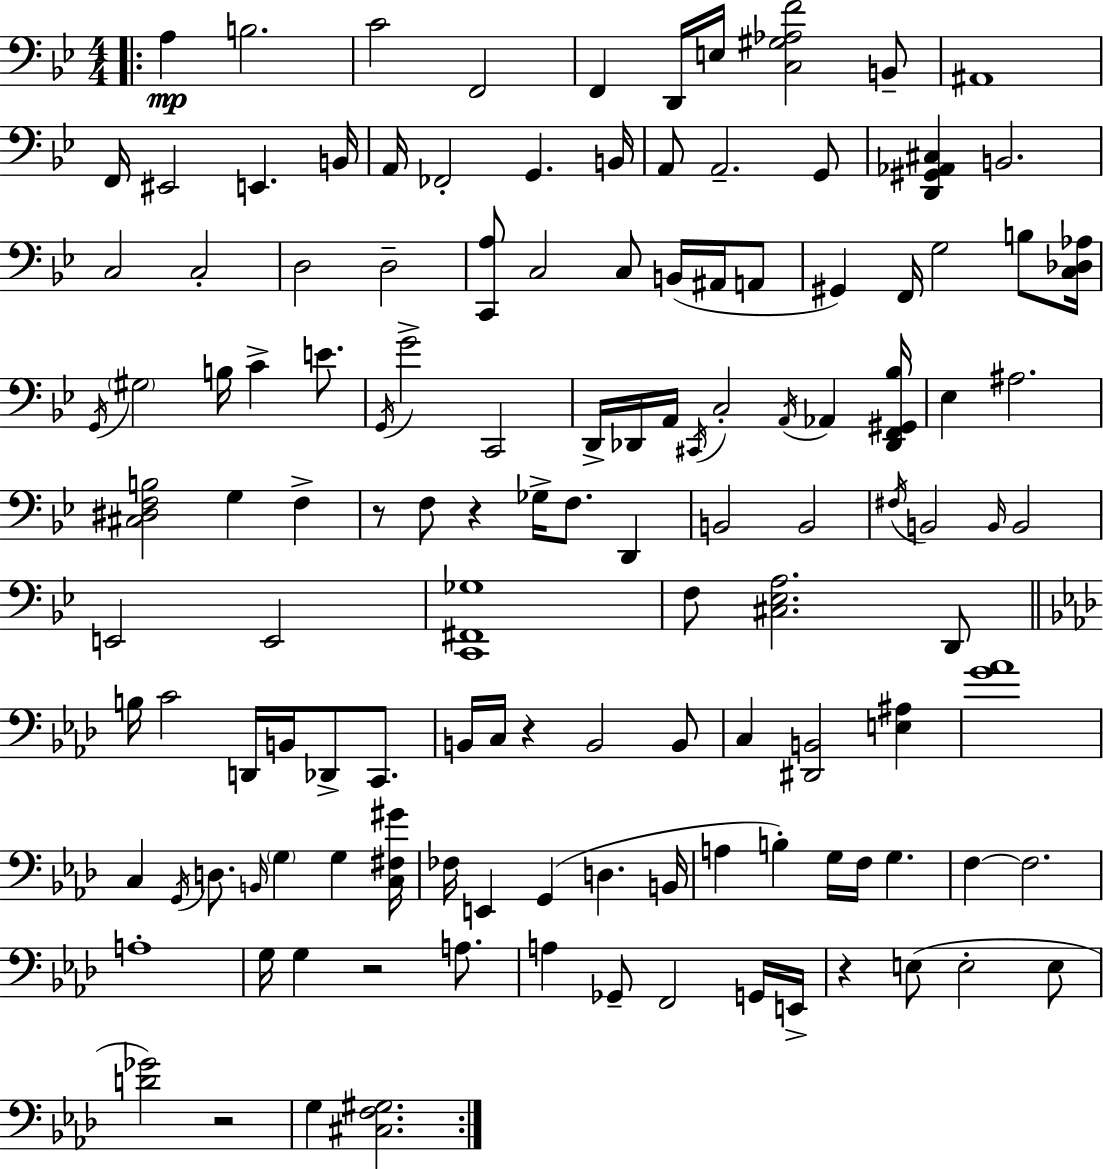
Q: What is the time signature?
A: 4/4